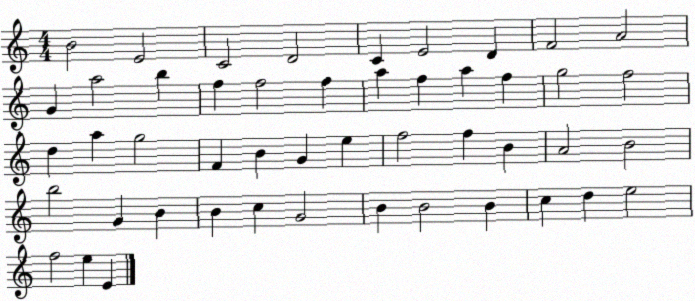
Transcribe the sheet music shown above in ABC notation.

X:1
T:
M:4/4
L:1/8
K:C
B4 E4 | C4 D4 | C2 E4 D2 | F4 A4 |
G2 a4 b2 | f2 f4 f2 | a2 f2 a2 f2 | g4 f4 |
d2 a2 g4 | F2 B2 G2 e2 | f4 f2 B2 | A4 B4 |
b4 G2 B2 | B2 c2 G4 | B2 B4 B2 | c2 d2 e4 |
f4 e2 E2 |]